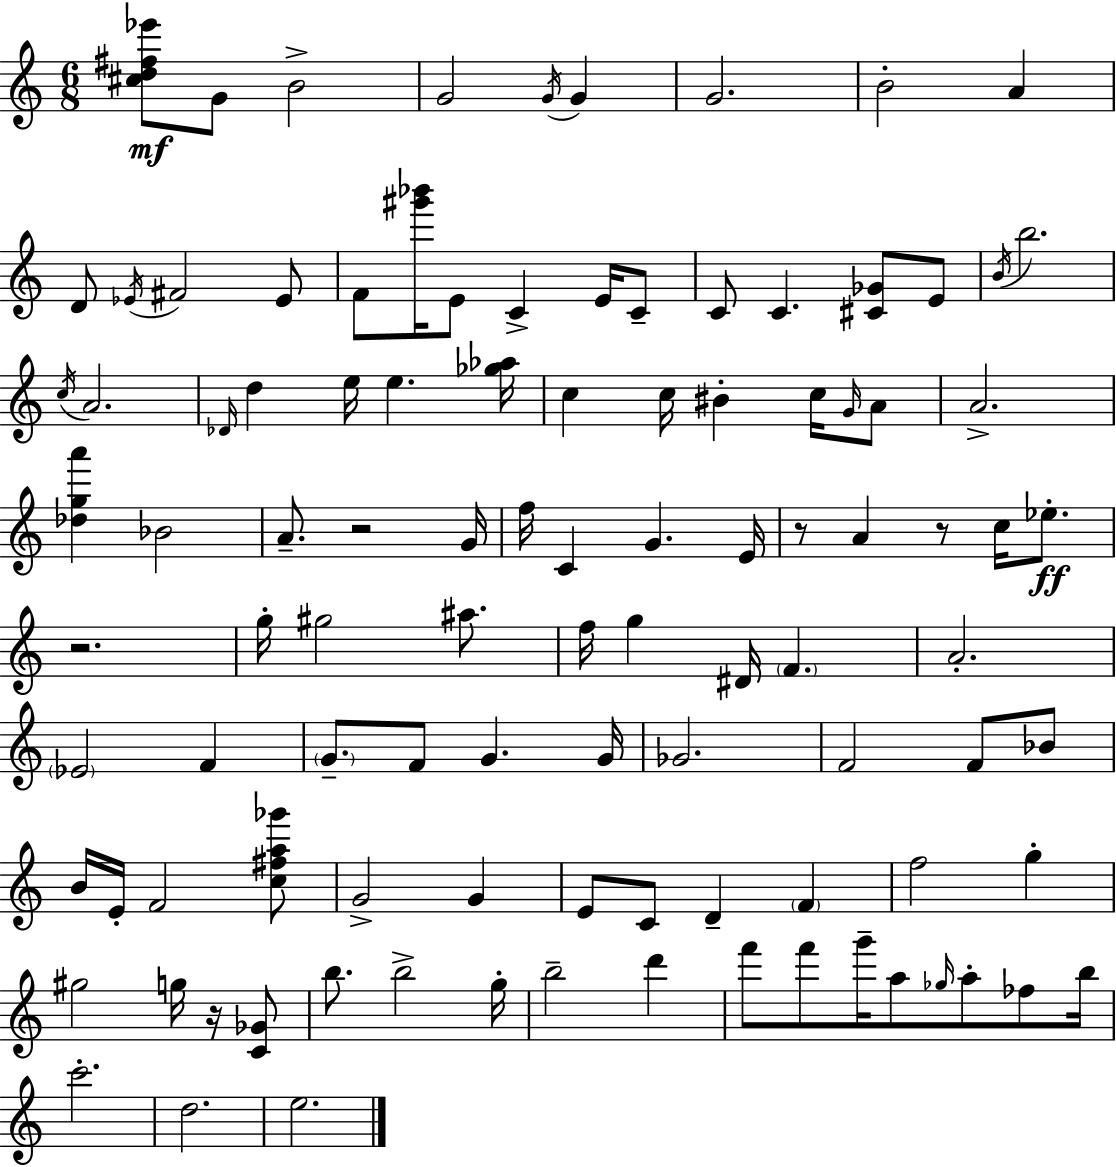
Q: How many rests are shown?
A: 5